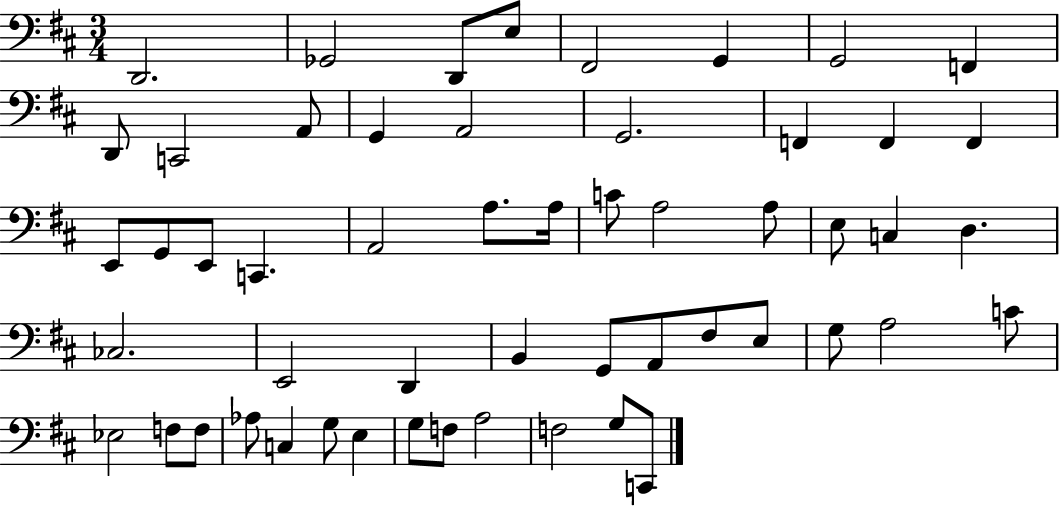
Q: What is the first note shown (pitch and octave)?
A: D2